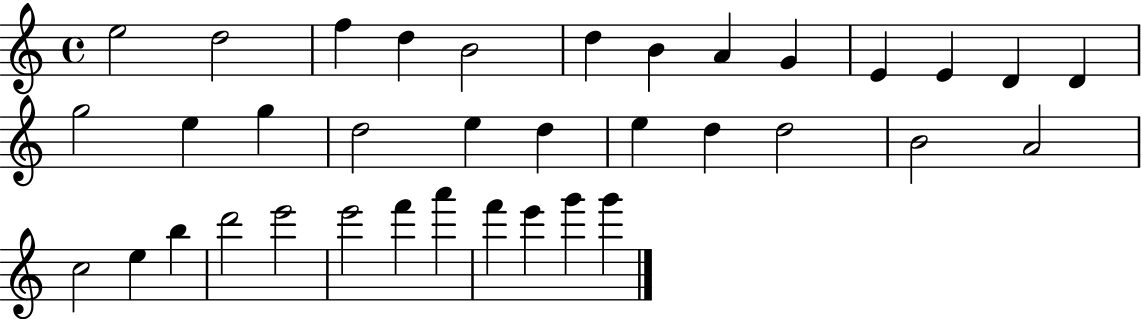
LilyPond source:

{
  \clef treble
  \time 4/4
  \defaultTimeSignature
  \key c \major
  e''2 d''2 | f''4 d''4 b'2 | d''4 b'4 a'4 g'4 | e'4 e'4 d'4 d'4 | \break g''2 e''4 g''4 | d''2 e''4 d''4 | e''4 d''4 d''2 | b'2 a'2 | \break c''2 e''4 b''4 | d'''2 e'''2 | e'''2 f'''4 a'''4 | f'''4 e'''4 g'''4 g'''4 | \break \bar "|."
}